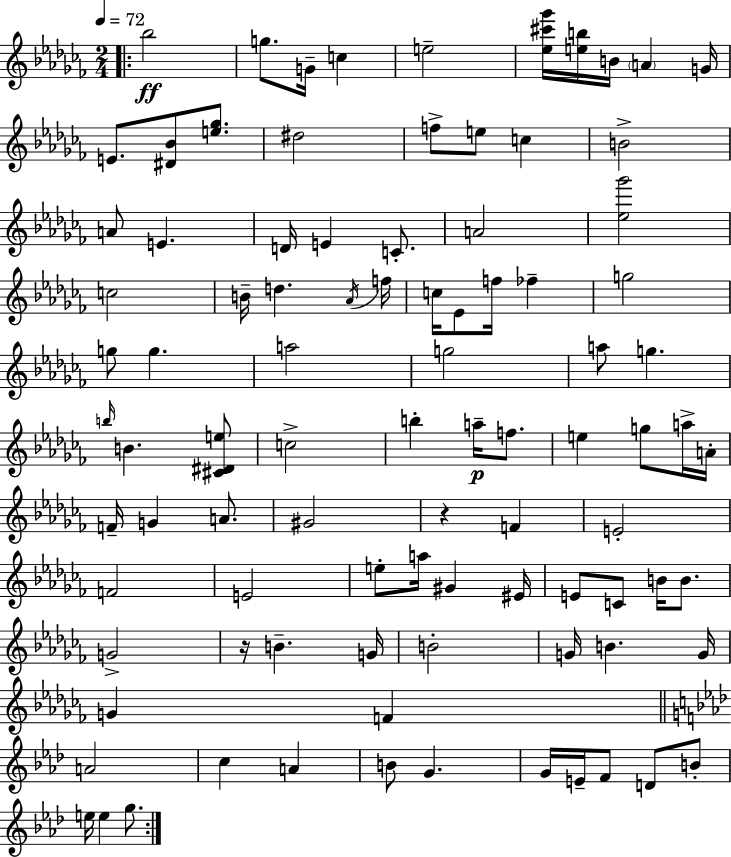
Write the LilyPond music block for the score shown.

{
  \clef treble
  \numericTimeSignature
  \time 2/4
  \key aes \minor
  \tempo 4 = 72
  \repeat volta 2 { \bar ".|:" bes''2\ff | g''8. g'16-- c''4 | e''2-- | <ees'' cis''' ges'''>16 <e'' b''>16 b'16 \parenthesize a'4 g'16 | \break e'8. <dis' bes'>8 <e'' ges''>8. | dis''2 | f''8-> e''8 c''4 | b'2-> | \break a'8 e'4. | d'16 e'4 c'8.-. | a'2 | <ees'' ges'''>2 | \break c''2 | b'16-- d''4. \acciaccatura { aes'16 } f''16 | c''16 ees'8 f''16 fes''4-- | g''2 | \break g''8 g''4. | a''2 | g''2 | a''8 g''4. | \break \grace { b''16 } b'4. <cis' dis' e''>8 | c''2-> | b''4-. a''16--\p f''8. | e''4 g''8 a''16-> a'16-. | \break f'16-- g'4 a'8. | gis'2 | r4 f'4 | e'2-. | \break f'2 | e'2 | e''8-. a''16 gis'4 eis'16 | e'8 c'8 b'16 b'8. | \break g'2-> | r16 b'4.-- g'16 | b'2-. | g'16 b'4. g'16 | \break g'4 f'4 | \bar "||" \break \key aes \major a'2 | c''4 a'4 | b'8 g'4. | g'16 e'16-- f'8 d'8 b'8-. | \break e''16 e''4 g''8. | }
}